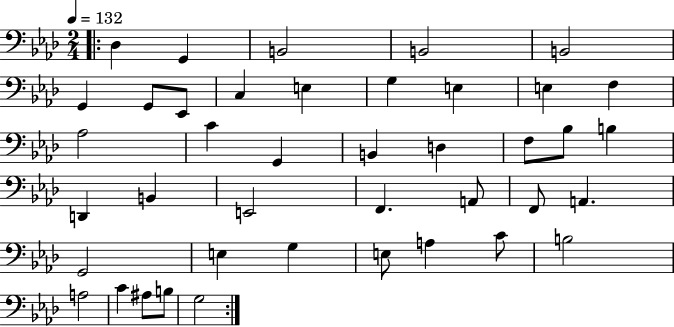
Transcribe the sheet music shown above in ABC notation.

X:1
T:
M:2/4
L:1/8
Q:1/4=132
K:Ab clef=bass
|: D,2 G,,2 | =B,,4 | =B,,4 | =B,,4 |
G,,2 G,, E,, | C,2 =E,2 | G,2 =E,2 | =E,2 F,2 |
A,4 | C2 G,,2 | =B,,2 =D,2 | F, B, =B,2 |
=D,,2 =B,,2 | =E,,4 | F,,3 =A,, | F,, =A,,3 |
G,,4 | =E,2 G,2 | =E, =A,2 C | =B,4 |
=A,4 | C2 ^A, =B, | G,4 :|